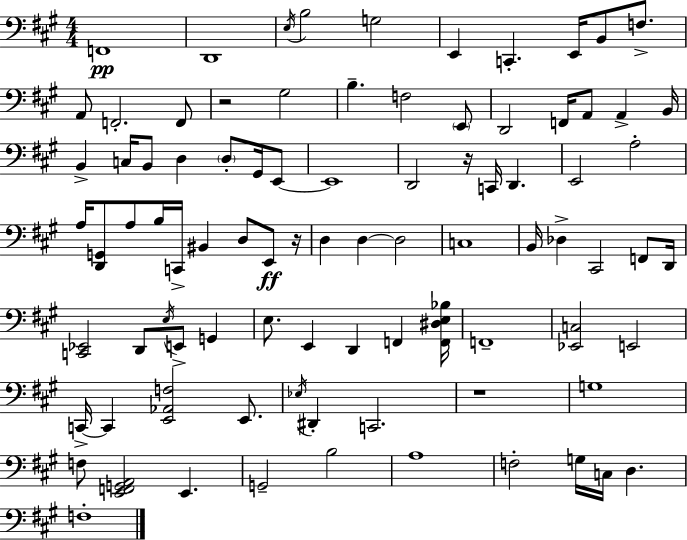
{
  \clef bass
  \numericTimeSignature
  \time 4/4
  \key a \major
  f,1\pp | d,1 | \acciaccatura { e16 } b2 g2 | e,4 c,4.-. e,16 b,8 f8.-> | \break a,8 f,2.-. f,8 | r2 gis2 | b4.-- f2 \parenthesize e,8 | d,2 f,16 a,8 a,4-> b,16 | \break b,4-> c16 b,8 d4 \parenthesize d8-. gis,16 e,8~ | e,1 | d,2 r16 c,16 d,4. | e,2 a2-. | \break a16 <d, g,>8 a8 b16 c,16-> bis,4 d8 e,8\ff r16 | d4 d4~ d2 | c1 | b,16 des4-> cis,2 f,8 d,16 | \break <c, ees,>2 d,8 \acciaccatura { e16 } e,8-> g,4 | e8. e,4 d,4 f,4 <f, dis e bes>16 | f,1-- | <ees, c>2 e,2 | \break c,16->~ c,4 <e, aes, f>2 e,8. | \acciaccatura { ees16 } dis,4-. c,2. | r1 | g1 | \break f8 <e, f, g, a,>2 e,4. | g,2-- b2 | a1 | f2-. g16 c16 d4. | \break f1-. | \bar "|."
}